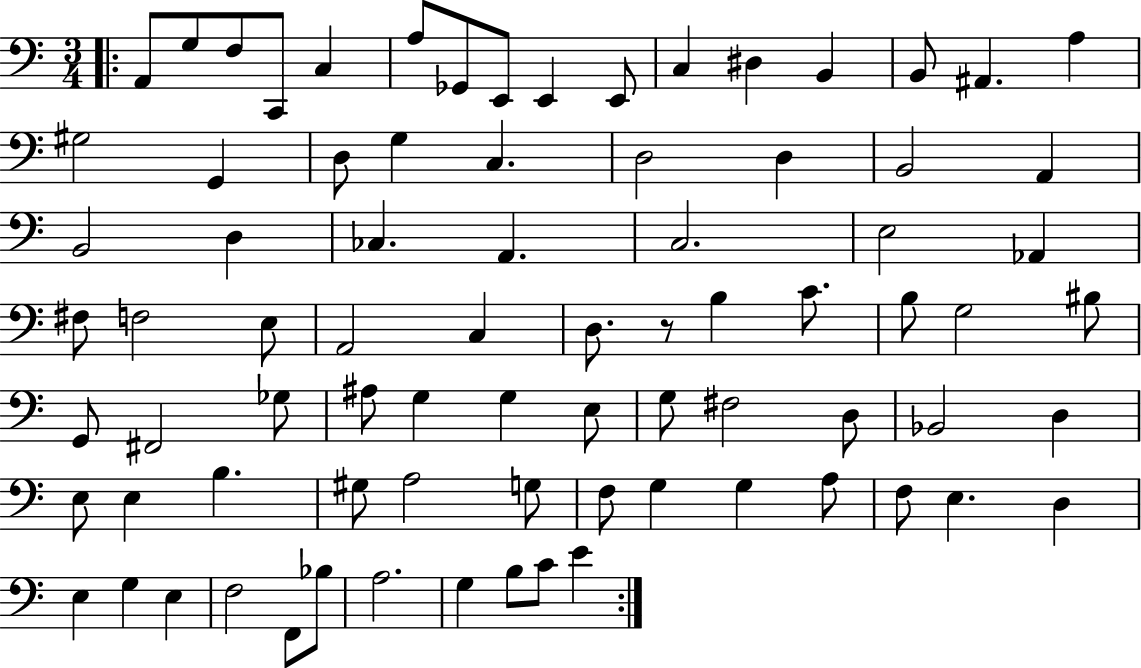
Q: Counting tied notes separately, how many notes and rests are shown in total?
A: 80